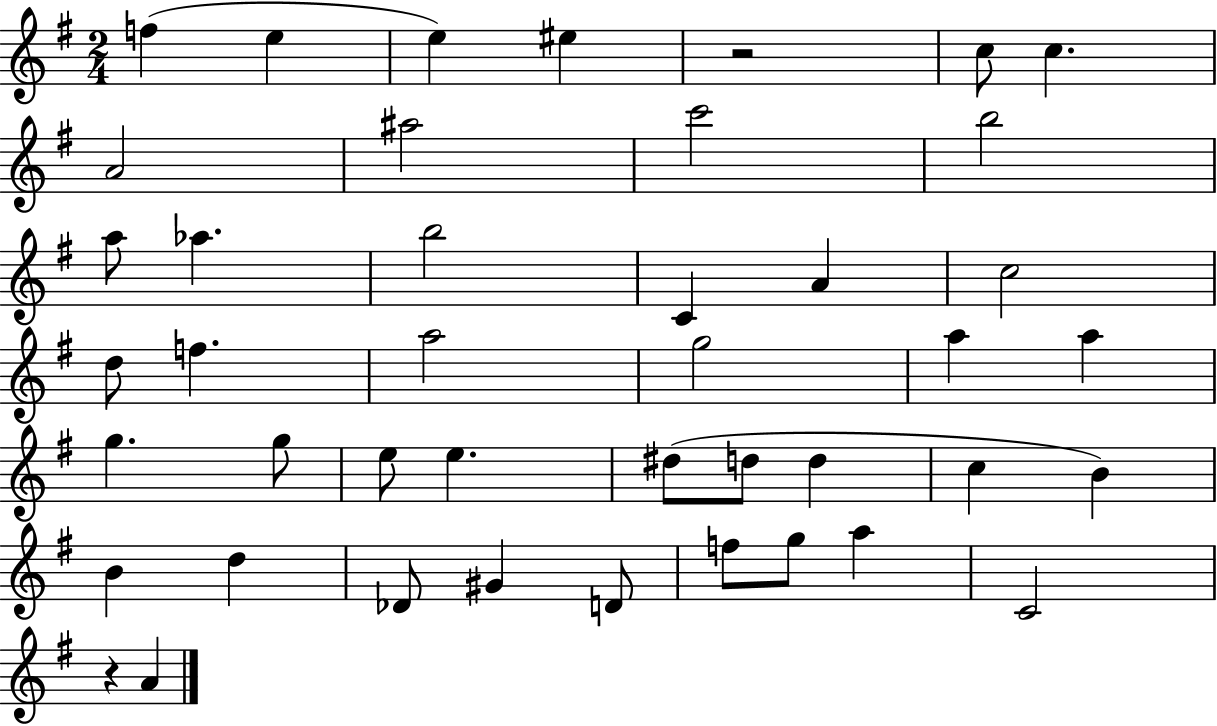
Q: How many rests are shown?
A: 2